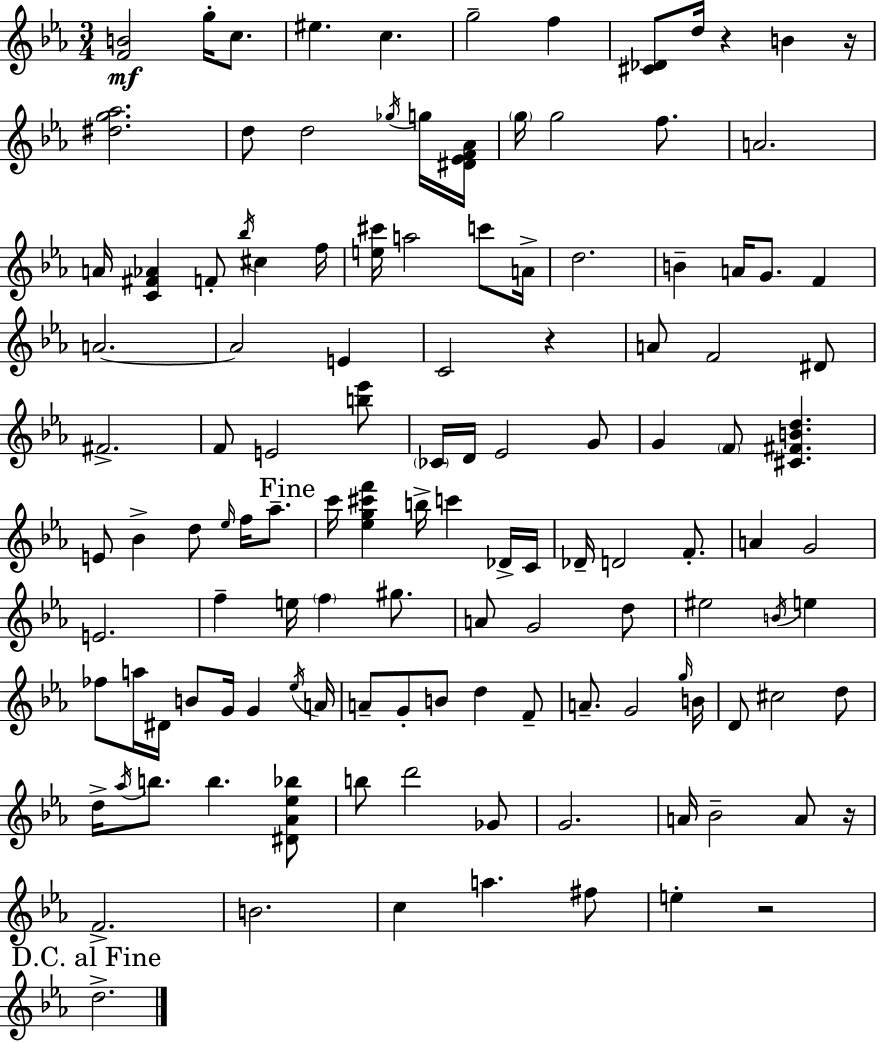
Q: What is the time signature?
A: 3/4